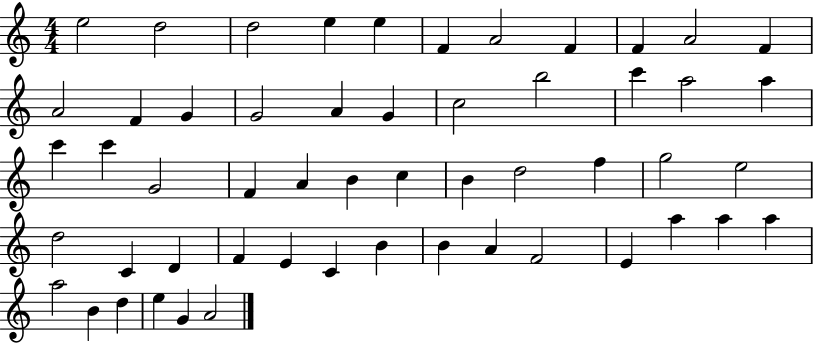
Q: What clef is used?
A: treble